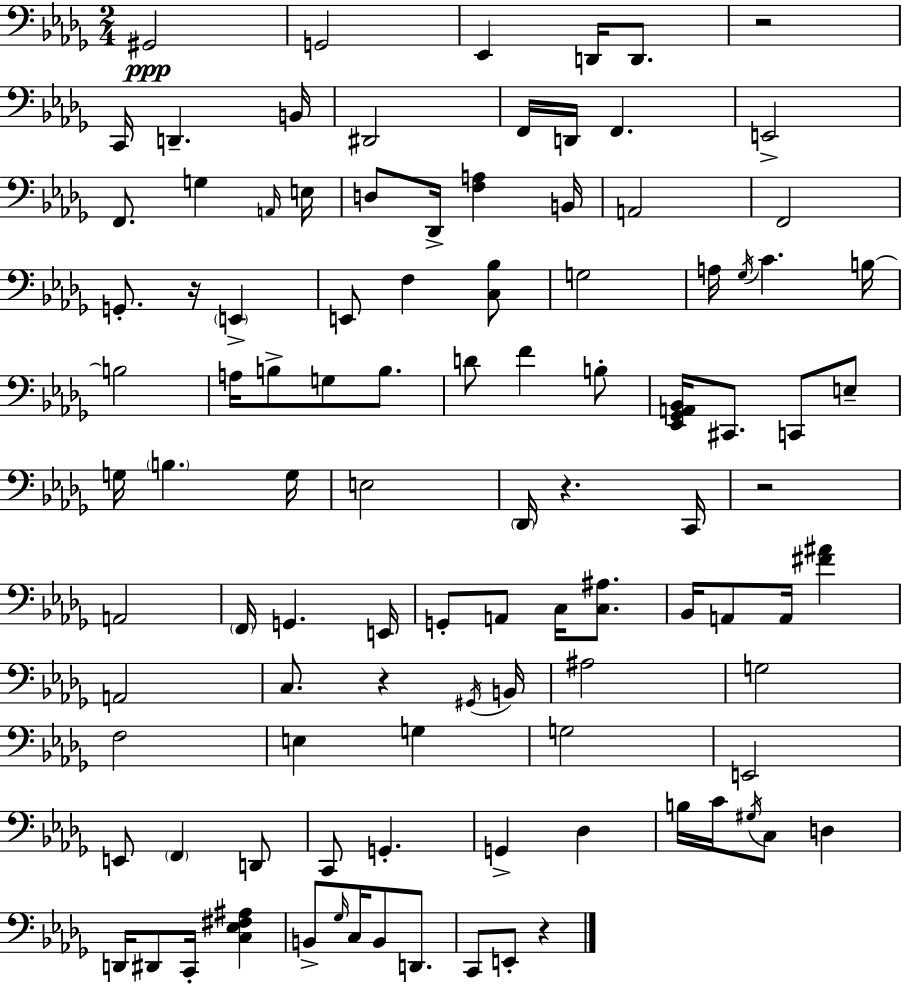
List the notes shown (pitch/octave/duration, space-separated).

G#2/h G2/h Eb2/q D2/s D2/e. R/h C2/s D2/q. B2/s D#2/h F2/s D2/s F2/q. E2/h F2/e. G3/q {A2/s} E3/s D3/e Db2/s [F3,A3]/q B2/s A2/h F2/h G2/e. R/s E2/q E2/e F3/q [C3,Bb3]/e G3/h A3/s {Gb3/s} C4/q. B3/s B3/h A3/s B3/e G3/e B3/e. D4/e F4/q B3/e [Eb2,Gb2,A2,Bb2]/s C#2/e. C2/e E3/e G3/s B3/q. G3/s E3/h Db2/s R/q. C2/s R/h A2/h F2/s G2/q. E2/s G2/e A2/e C3/s [C3,A#3]/e. Bb2/s A2/e A2/s [F#4,A#4]/q A2/h C3/e. R/q {G#2/s} B2/s A#3/h G3/h F3/h E3/q G3/q G3/h E2/h E2/e F2/q D2/e C2/e G2/q. G2/q Db3/q B3/s C4/s {G#3/s} C3/e D3/q D2/s D#2/e C2/s [C3,Eb3,F#3,A#3]/q B2/e {Gb3/s} C3/s B2/e D2/e. C2/e E2/e R/q